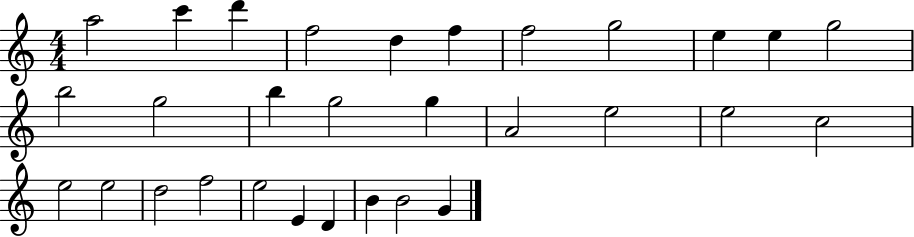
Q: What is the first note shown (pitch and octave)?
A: A5